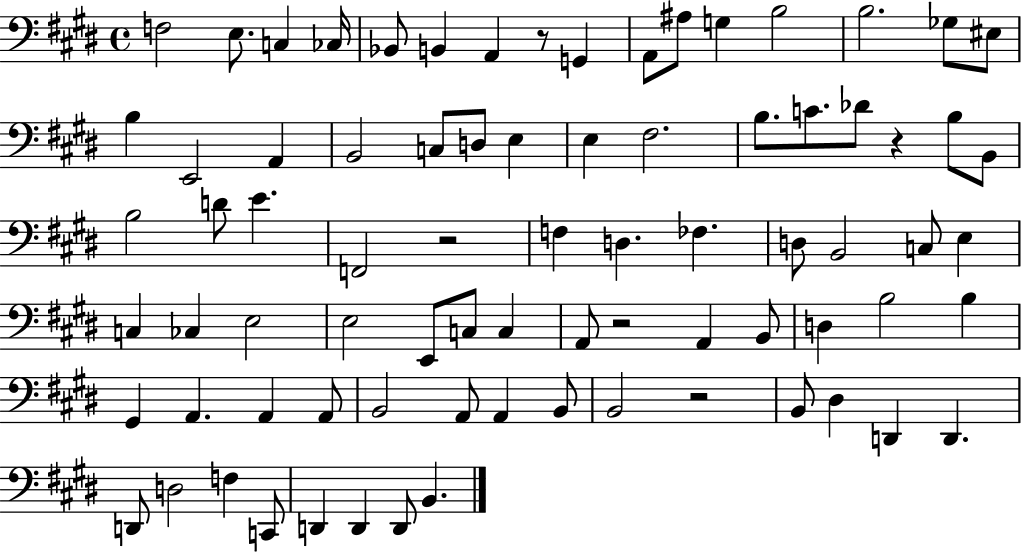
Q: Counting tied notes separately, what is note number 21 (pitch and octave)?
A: D3